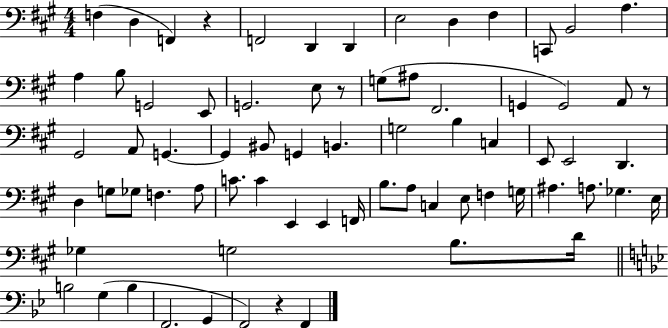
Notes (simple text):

F3/q D3/q F2/q R/q F2/h D2/q D2/q E3/h D3/q F#3/q C2/e B2/h A3/q. A3/q B3/e G2/h E2/e G2/h. E3/e R/e G3/e A#3/e F#2/h. G2/q G2/h A2/e R/e G#2/h A2/e G2/q. G2/q B#2/e G2/q B2/q. G3/h B3/q C3/q E2/e E2/h D2/q. D3/q G3/e Gb3/e F3/q. A3/e C4/e. C4/q E2/q E2/q F2/s B3/e. A3/e C3/q E3/e F3/q G3/s A#3/q. A3/e. Gb3/q. E3/s Gb3/q G3/h B3/e. D4/s B3/h G3/q B3/q F2/h. G2/q F2/h R/q F2/q